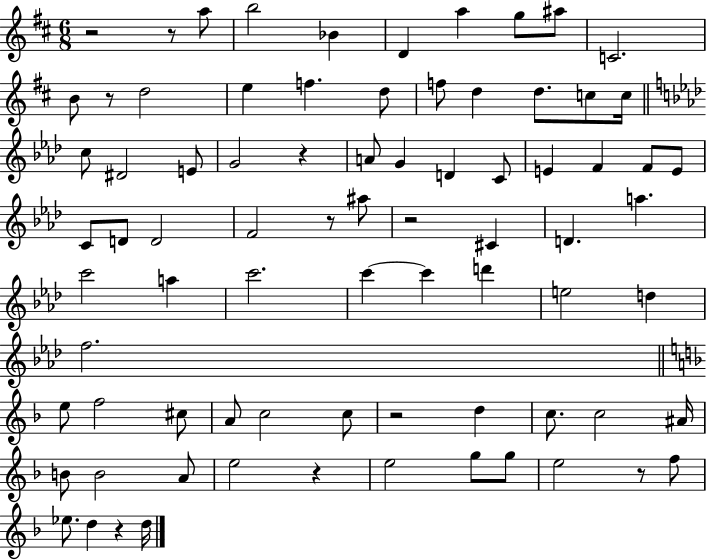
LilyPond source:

{
  \clef treble
  \numericTimeSignature
  \time 6/8
  \key d \major
  r2 r8 a''8 | b''2 bes'4 | d'4 a''4 g''8 ais''8 | c'2. | \break b'8 r8 d''2 | e''4 f''4. d''8 | f''8 d''4 d''8. c''8 c''16 | \bar "||" \break \key aes \major c''8 dis'2 e'8 | g'2 r4 | a'8 g'4 d'4 c'8 | e'4 f'4 f'8 e'8 | \break c'8 d'8 d'2 | f'2 r8 ais''8 | r2 cis'4 | d'4. a''4. | \break c'''2 a''4 | c'''2. | c'''4~ c'''4 d'''4 | e''2 d''4 | \break f''2. | \bar "||" \break \key f \major e''8 f''2 cis''8 | a'8 c''2 c''8 | r2 d''4 | c''8. c''2 ais'16 | \break b'8 b'2 a'8 | e''2 r4 | e''2 g''8 g''8 | e''2 r8 f''8 | \break ees''8. d''4 r4 d''16 | \bar "|."
}